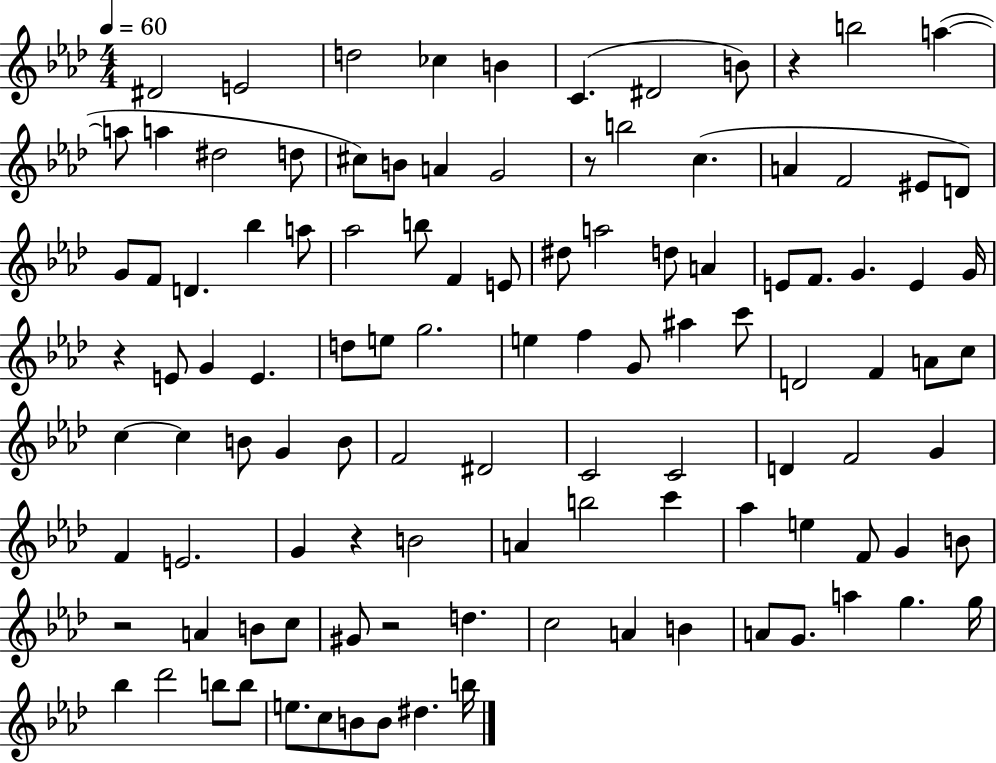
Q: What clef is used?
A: treble